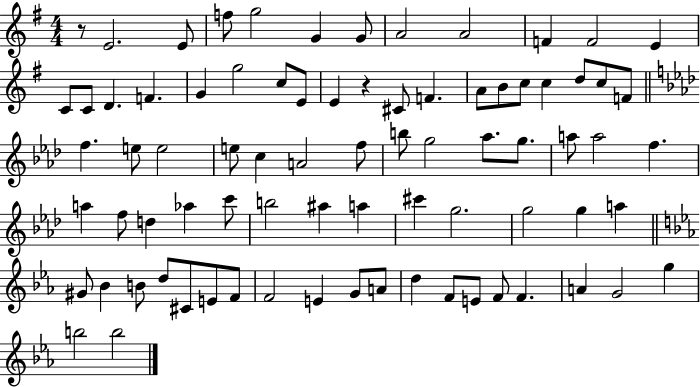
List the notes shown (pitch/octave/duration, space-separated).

R/e E4/h. E4/e F5/e G5/h G4/q G4/e A4/h A4/h F4/q F4/h E4/q C4/e C4/e D4/q. F4/q. G4/q G5/h C5/e E4/e E4/q R/q C#4/e F4/q. A4/e B4/e C5/e C5/q D5/e C5/e F4/e F5/q. E5/e E5/h E5/e C5/q A4/h F5/e B5/e G5/h Ab5/e. G5/e. A5/e A5/h F5/q. A5/q F5/e D5/q Ab5/q C6/e B5/h A#5/q A5/q C#6/q G5/h. G5/h G5/q A5/q G#4/e Bb4/q B4/e D5/e C#4/e E4/e F4/e F4/h E4/q G4/e A4/e D5/q F4/e E4/e F4/e F4/q. A4/q G4/h G5/q B5/h B5/h